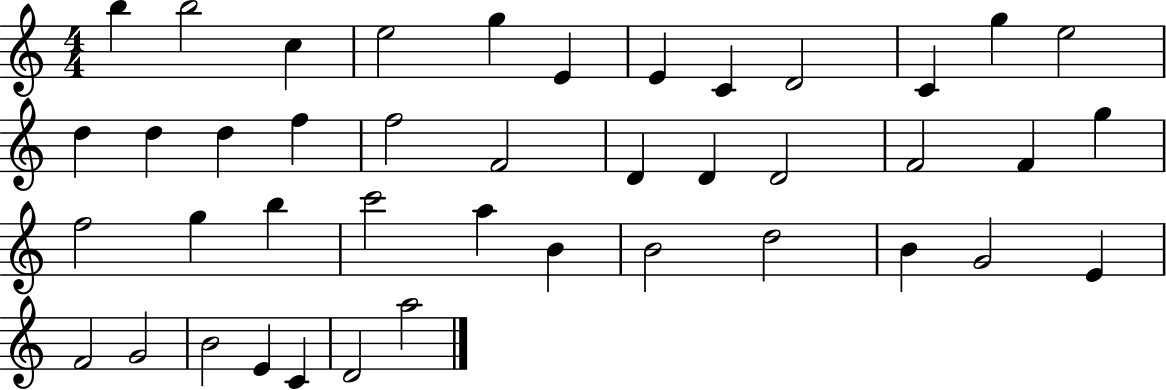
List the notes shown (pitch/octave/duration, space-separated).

B5/q B5/h C5/q E5/h G5/q E4/q E4/q C4/q D4/h C4/q G5/q E5/h D5/q D5/q D5/q F5/q F5/h F4/h D4/q D4/q D4/h F4/h F4/q G5/q F5/h G5/q B5/q C6/h A5/q B4/q B4/h D5/h B4/q G4/h E4/q F4/h G4/h B4/h E4/q C4/q D4/h A5/h